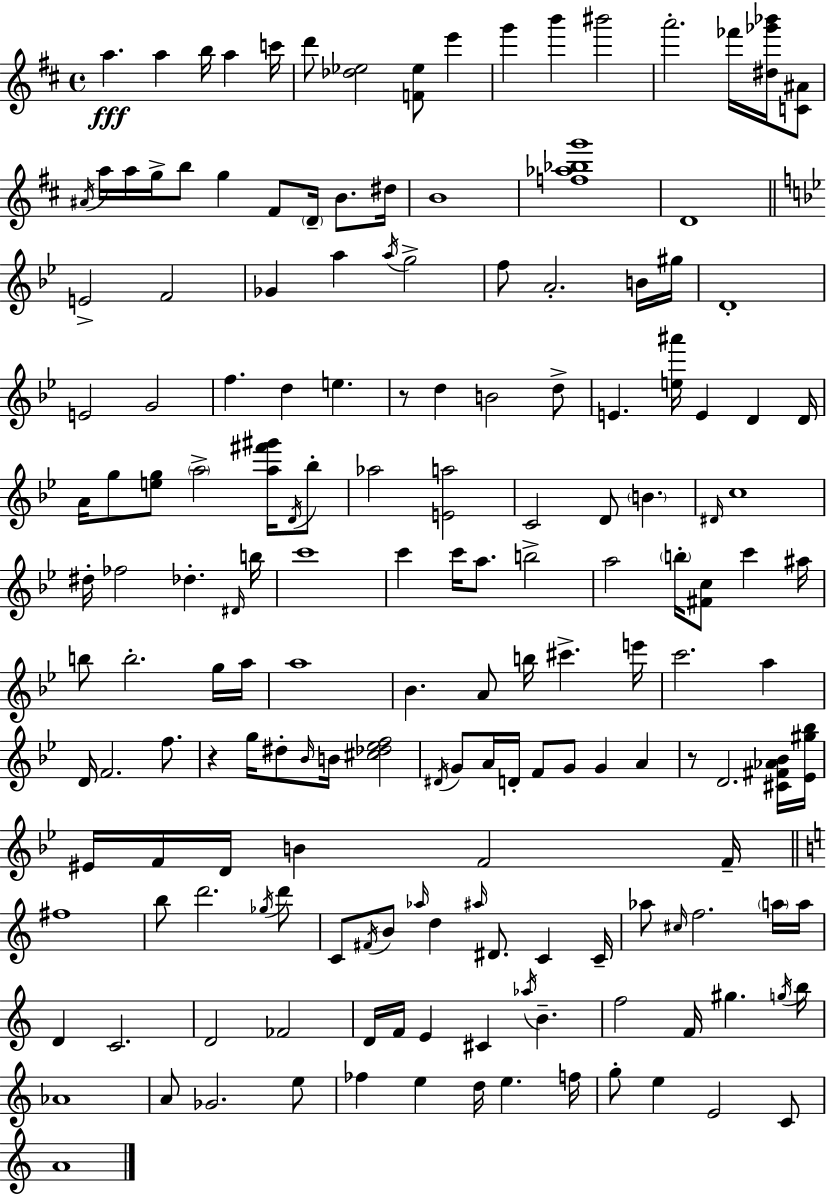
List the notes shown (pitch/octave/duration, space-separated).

A5/q. A5/q B5/s A5/q C6/s D6/e [Db5,Eb5]/h [F4,Eb5]/e E6/q G6/q B6/q B#6/h A6/h. Fb6/s [D#5,Gb6,Bb6]/s [C4,A#4]/e {A#4/s} A5/s A5/s G5/s B5/e G5/q F#4/e D4/s B4/e. D#5/s B4/w [F5,Ab5,Bb5,G6]/w D4/w E4/h F4/h Gb4/q A5/q {A5/s} G5/h F5/e A4/h. B4/s G#5/s D4/w E4/h G4/h F5/q. D5/q E5/q. R/e D5/q B4/h D5/e E4/q. [E5,A#6]/s E4/q D4/q D4/s A4/s G5/e [E5,G5]/e A5/h [A5,F#6,G#6]/s {D4/s} Bb5/e Ab5/h [E4,A5]/h C4/h D4/e B4/q. {D#4/s} C5/w D#5/s Fb5/h Db5/q. {D#4/s} B5/s C6/w C6/q C6/s A5/e. B5/h A5/h B5/s [F#4,C5]/e C6/q A#5/s B5/e B5/h. G5/s A5/s A5/w Bb4/q. A4/e B5/s C#6/q. E6/s C6/h. A5/q D4/s F4/h. F5/e. R/q G5/s D#5/e {Bb4/s} B4/s [C#5,Db5,Eb5,F5]/h {D#4/s} G4/e A4/s D4/s F4/e G4/e G4/q A4/q R/e D4/h. [C#4,F#4,Ab4,Bb4]/s [Eb4,G#5,Bb5]/s E#4/s F4/s D4/s B4/q F4/h F4/s F#5/w B5/e D6/h. {Gb5/s} D6/e C4/e {F#4/s} B4/e {Ab5/s} D5/q {A#5/s} D#4/e. C4/q C4/s Ab5/e {C#5/s} F5/h. A5/s A5/s D4/q C4/h. D4/h Fb4/h D4/s F4/s E4/q C#4/q {Ab5/s} B4/q. F5/h F4/s G#5/q. {G5/s} B5/s Ab4/w A4/e Gb4/h. E5/e Fb5/q E5/q D5/s E5/q. F5/s G5/e E5/q E4/h C4/e A4/w